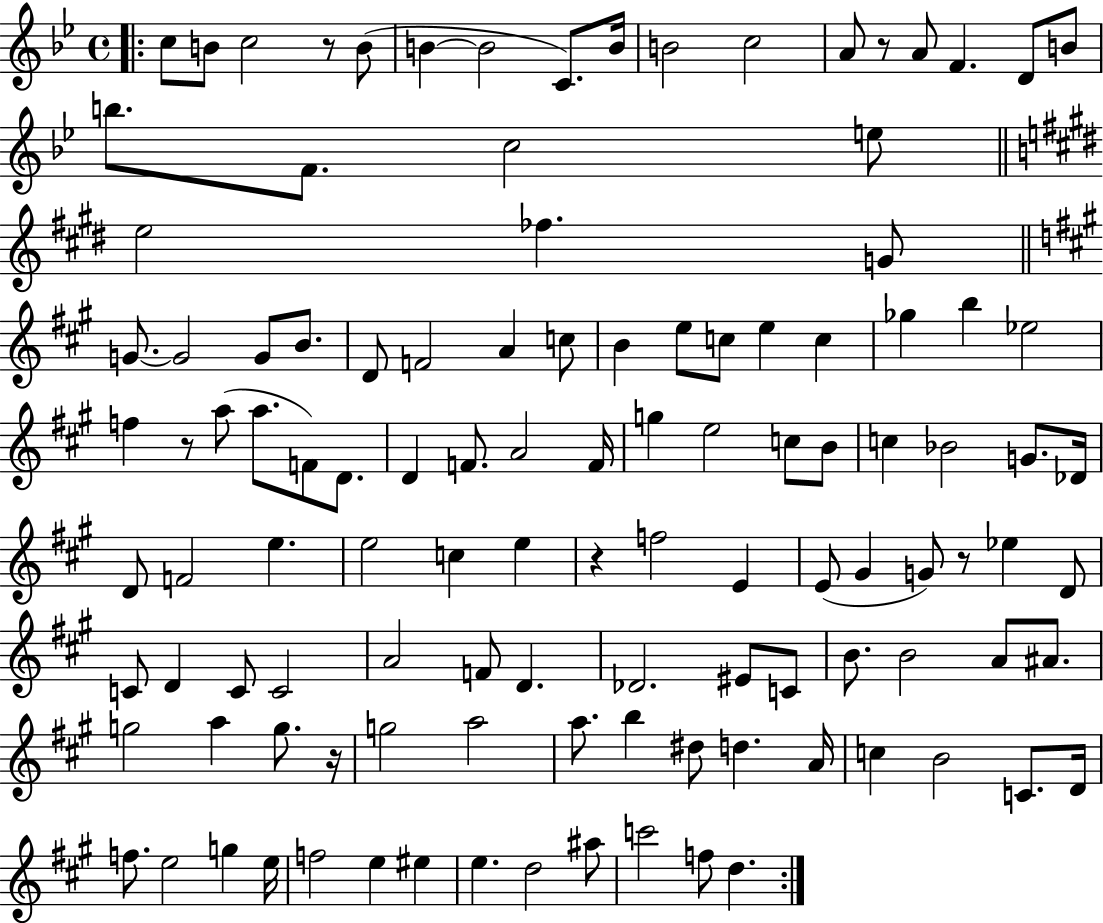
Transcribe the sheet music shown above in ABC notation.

X:1
T:
M:C
L:1/8
K:Bb
|: c =B c4 z (=B | =B2- =B4 C3/2) =B/2 | =B4 c4 | A z A F3 D =B |
=b3/2 F3/2 c4 =e ||
K:E
e4 _f3 =G ||
K:A
=G3/2- =G4 =G B3/2 | D =F4 A2 =c | B2 e =c e2 =c2 | _g2 b2 _e4 |
=f2 z (a a3/2 =F) D3/2 | D2 =F3/2 A4 =F/2 | =g2 e4 =c B | =c2 _B4 =G3/2 _D/2 |
D =F4 e3 | e4 =c2 e2 | z2 =f4 E2 | (E G2 =G) z _e2 D |
=C D2 =C =C4 | A4 =F D3 | _D6 ^E =C | B3/2 B4 A ^A3/2 |
=g4 a2 =g3/2 z/2 | =g4 a4 | a3/2 b2 ^d =d3 A/2 | =c2 B4 =C3/2 D/2 |
=f3/2 e4 =g2 e/2 | =f4 e2 ^e2 | e3 d4 ^a | =c'4 =f d3 :|